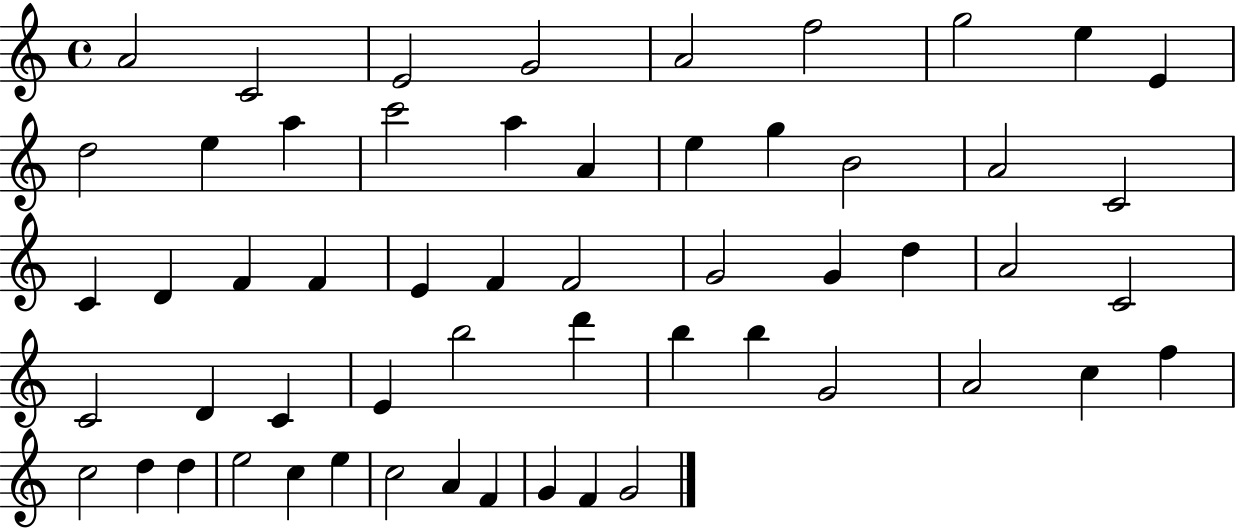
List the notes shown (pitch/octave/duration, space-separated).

A4/h C4/h E4/h G4/h A4/h F5/h G5/h E5/q E4/q D5/h E5/q A5/q C6/h A5/q A4/q E5/q G5/q B4/h A4/h C4/h C4/q D4/q F4/q F4/q E4/q F4/q F4/h G4/h G4/q D5/q A4/h C4/h C4/h D4/q C4/q E4/q B5/h D6/q B5/q B5/q G4/h A4/h C5/q F5/q C5/h D5/q D5/q E5/h C5/q E5/q C5/h A4/q F4/q G4/q F4/q G4/h